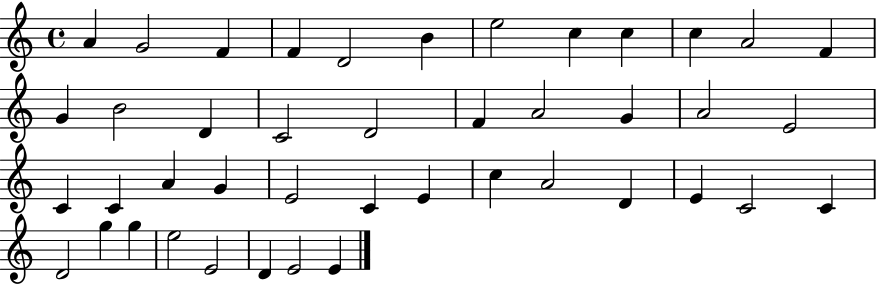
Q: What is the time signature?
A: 4/4